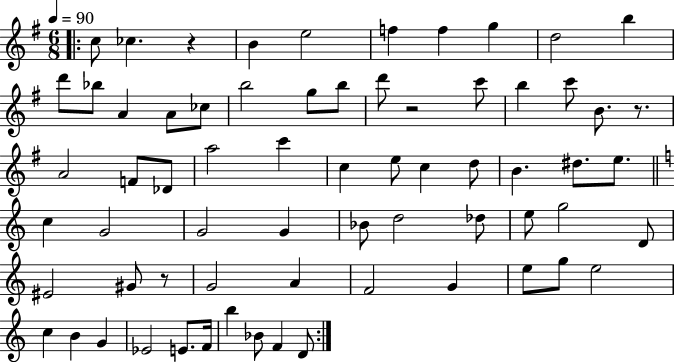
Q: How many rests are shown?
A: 4